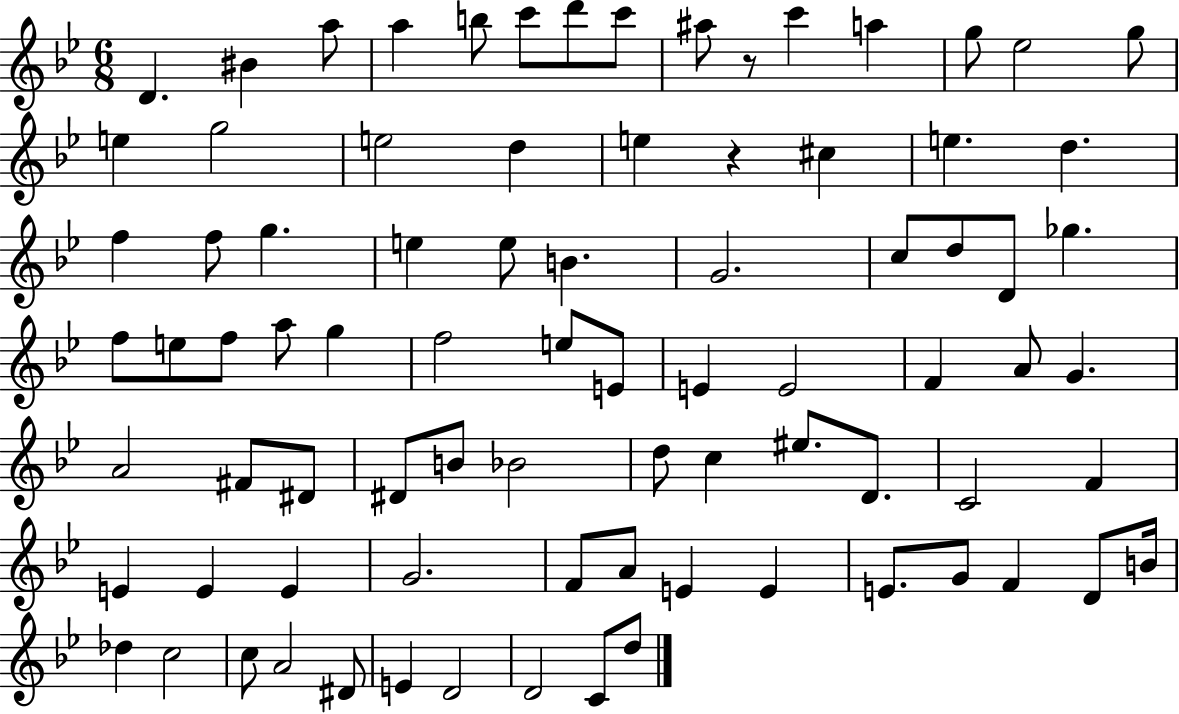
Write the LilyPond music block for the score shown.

{
  \clef treble
  \numericTimeSignature
  \time 6/8
  \key bes \major
  d'4. bis'4 a''8 | a''4 b''8 c'''8 d'''8 c'''8 | ais''8 r8 c'''4 a''4 | g''8 ees''2 g''8 | \break e''4 g''2 | e''2 d''4 | e''4 r4 cis''4 | e''4. d''4. | \break f''4 f''8 g''4. | e''4 e''8 b'4. | g'2. | c''8 d''8 d'8 ges''4. | \break f''8 e''8 f''8 a''8 g''4 | f''2 e''8 e'8 | e'4 e'2 | f'4 a'8 g'4. | \break a'2 fis'8 dis'8 | dis'8 b'8 bes'2 | d''8 c''4 eis''8. d'8. | c'2 f'4 | \break e'4 e'4 e'4 | g'2. | f'8 a'8 e'4 e'4 | e'8. g'8 f'4 d'8 b'16 | \break des''4 c''2 | c''8 a'2 dis'8 | e'4 d'2 | d'2 c'8 d''8 | \break \bar "|."
}